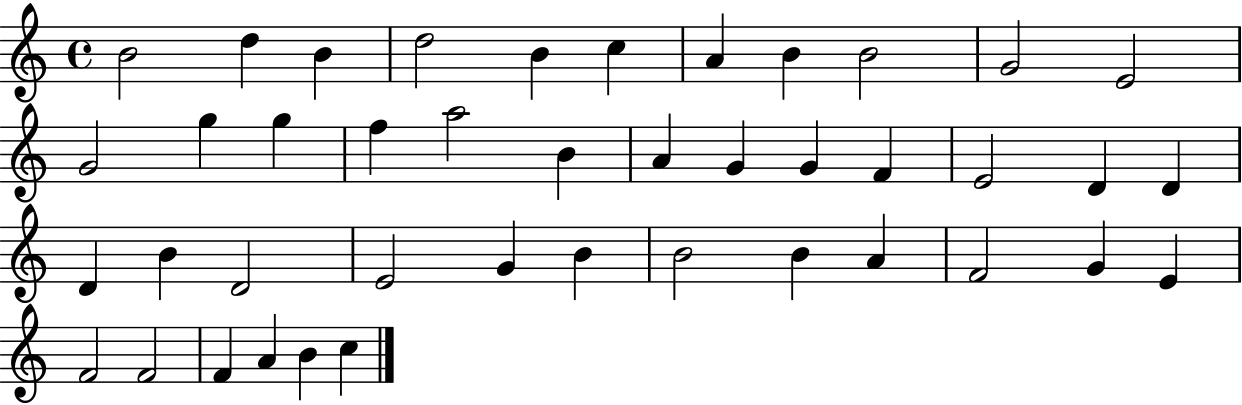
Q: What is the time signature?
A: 4/4